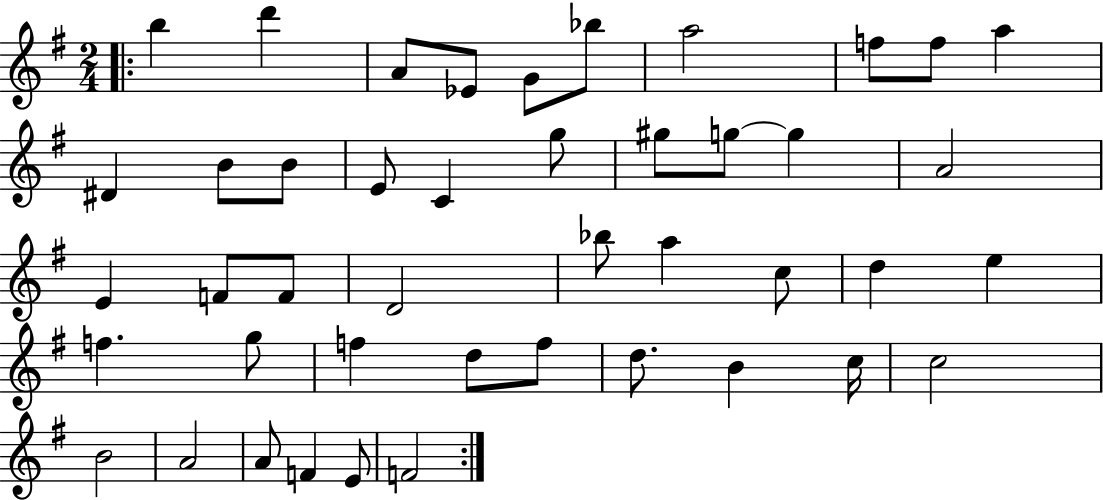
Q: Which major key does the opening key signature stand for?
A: G major